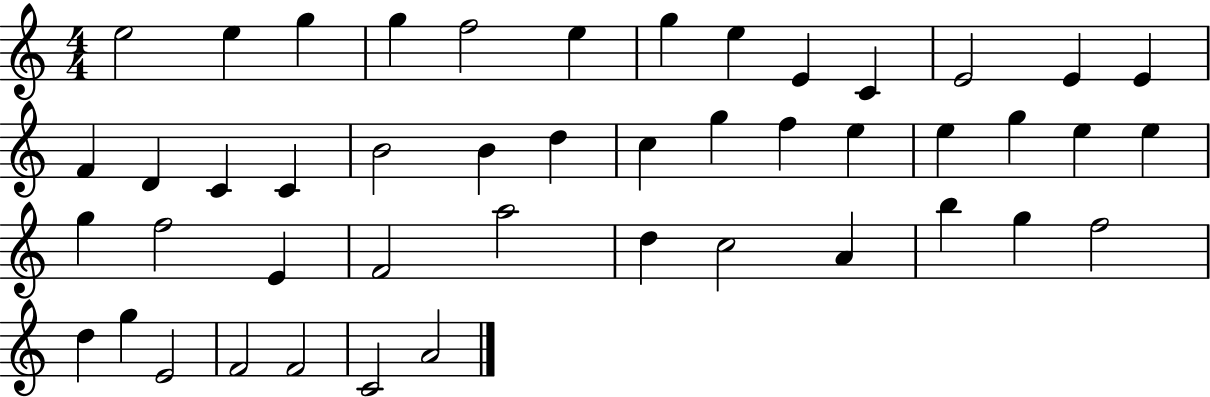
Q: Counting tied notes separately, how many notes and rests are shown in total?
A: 46